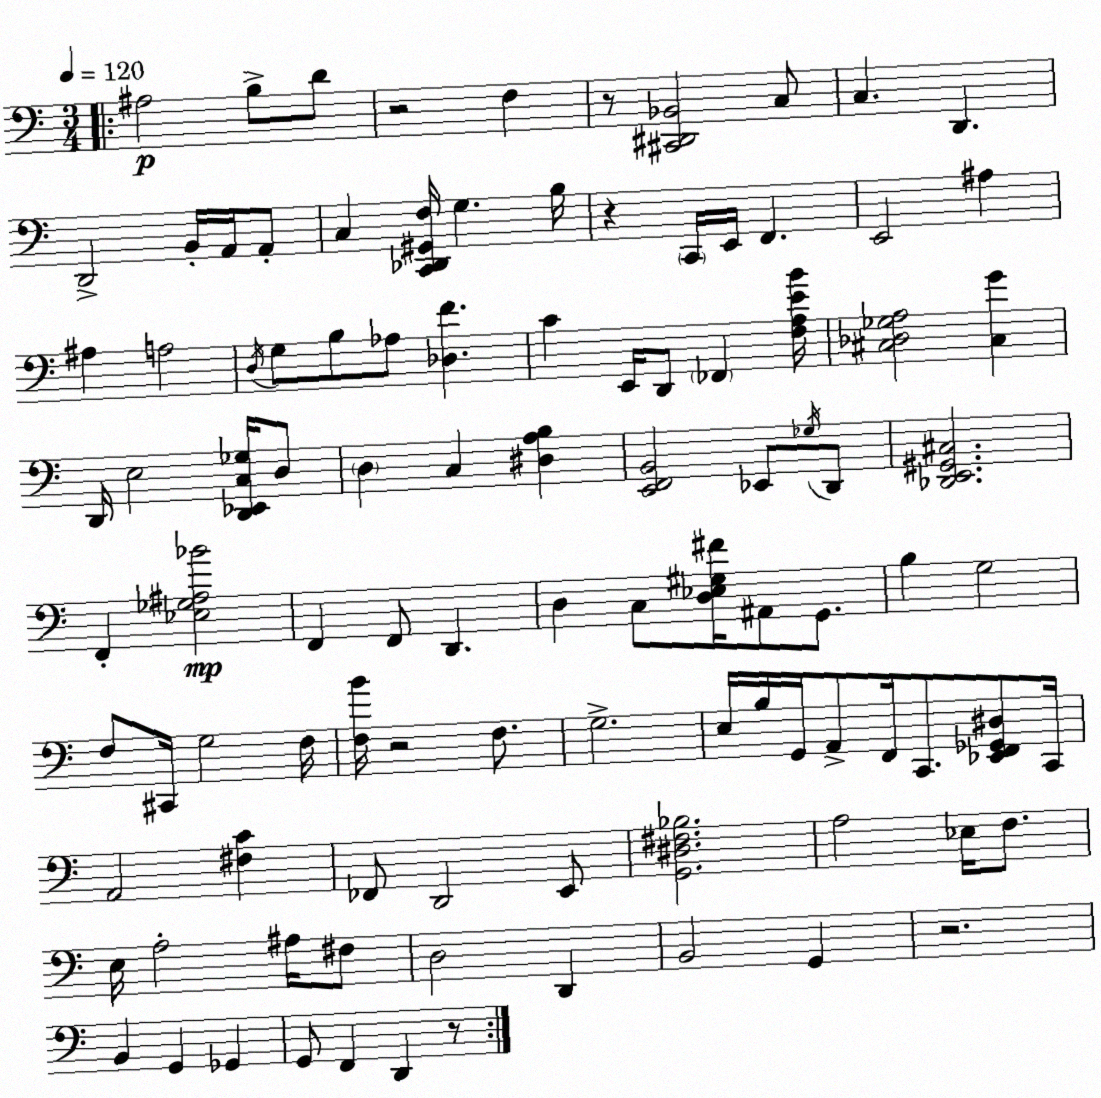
X:1
T:
M:3/4
L:1/8
Q:1/4=120
K:Am clef=bass
|: !p!^A,4 !accent!B, D | z4 F,2 | z [^C,,^D,,_B,,]4 =C, | C,3 D,,3 |
!accent!D,,4 .B,,/2 A,,/2 .A,, | C,2 [C,,_D,,^G,,F,]/2 =G,3 B,/2 | z2 C,,/2 E,,/2 F,,3 | E,,4 ^A,2 |
^A,2 =A,4 | {/D,/2} G, B, _A, [_D,F]3 | C2 E,,/2 D,, _F,,2 [=F,A,EB]/2 | [^C,_D,_G,A,]4 [^C,=G]2 |
D,,/2 E,4 [D,,_E,,C,_G,]/2 D, | D,2 C,2 [^D,A,B,]2 | [E,,F,,B,,]4 _E,, {/_G,/2} D,, | [_D,,E,,^G,,^C,]6 |
.F,,2 !mp![_E,_G,^A,_B]4 | F,,2 F,, D,,3 | D,2 C, [D,_E,^G,^F]/2 ^A,, =G,,3/2 | B,2 G,4 |
F, ^C,,/2 G,4 F,/2 | [F,B]/2 z4 F,3/2 | !accent!G,6 | E,/2 B,/2 G,,/2 !accent!A,, F,,/2 C,,3/2 [_E,,F,,_G,,^D,] C,,/2 |
A,,4 [^F,C]2 | _F,, D,,4 E,, | [G,,^D,^F,_B,]6 | A,4 _E,/2 F,3/2 |
E,/2 .A,4 ^A,/2 ^F, | D,4 D,,2 | B,,4 G,,2 | z6 |
B,,2 G,,2 _G,,2 | G,, F,,2 D,,2 z :|